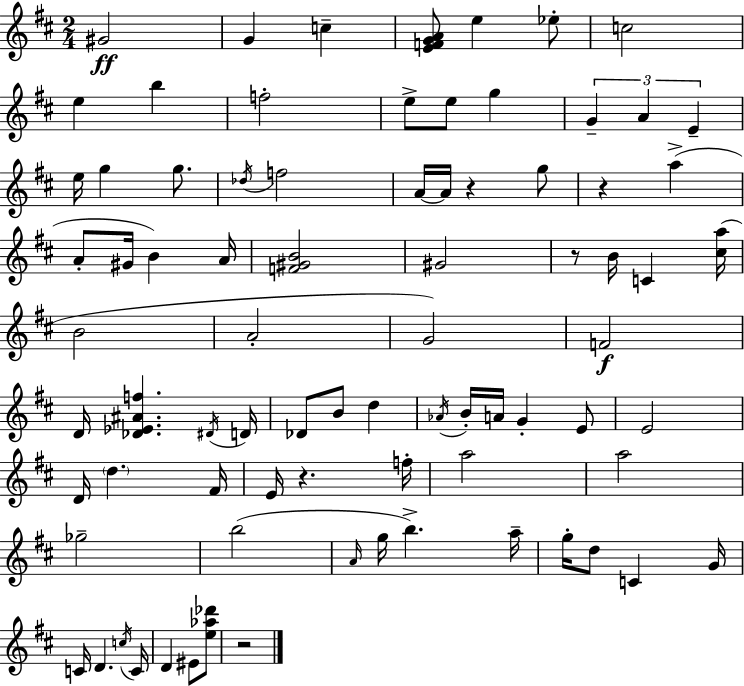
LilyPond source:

{
  \clef treble
  \numericTimeSignature
  \time 2/4
  \key d \major
  gis'2\ff | g'4 c''4-- | <e' f' g' a'>8 e''4 ees''8-. | c''2 | \break e''4 b''4 | f''2-. | e''8-> e''8 g''4 | \tuplet 3/2 { g'4-- a'4 e'4-- } | \break e''16 g''4 g''8. | \acciaccatura { des''16 } f''2 | a'16~ a'16 r4 g''8 | r4 a''4->( | \break a'8-. gis'16 b'4) a'16 | <f' gis' b'>2 | gis'2 | r8 b'16 c'4 <cis'' a''>16( | \break b'2 | a'2-. | g'2) | f'2\f | \break d'16 <des' ees' ais' f''>4. \acciaccatura { dis'16 } d'16 | des'8 b'8 d''4 | \acciaccatura { aes'16 } b'16-. a'16 g'4-. e'8 | e'2 | \break d'16 \parenthesize d''4. fis'16 | e'16 r4. f''16-. | a''2 | a''2 | \break ges''2-- | b''2( | \grace { a'16 } g''16 b''4.->) a''16-- | g''16-. d''8 c'4 g'16 | \break c'16 d'4. \acciaccatura { c''16 } c'16 | d'4 eis'8 <e'' aes'' des'''>8 | r2 | \bar "|."
}